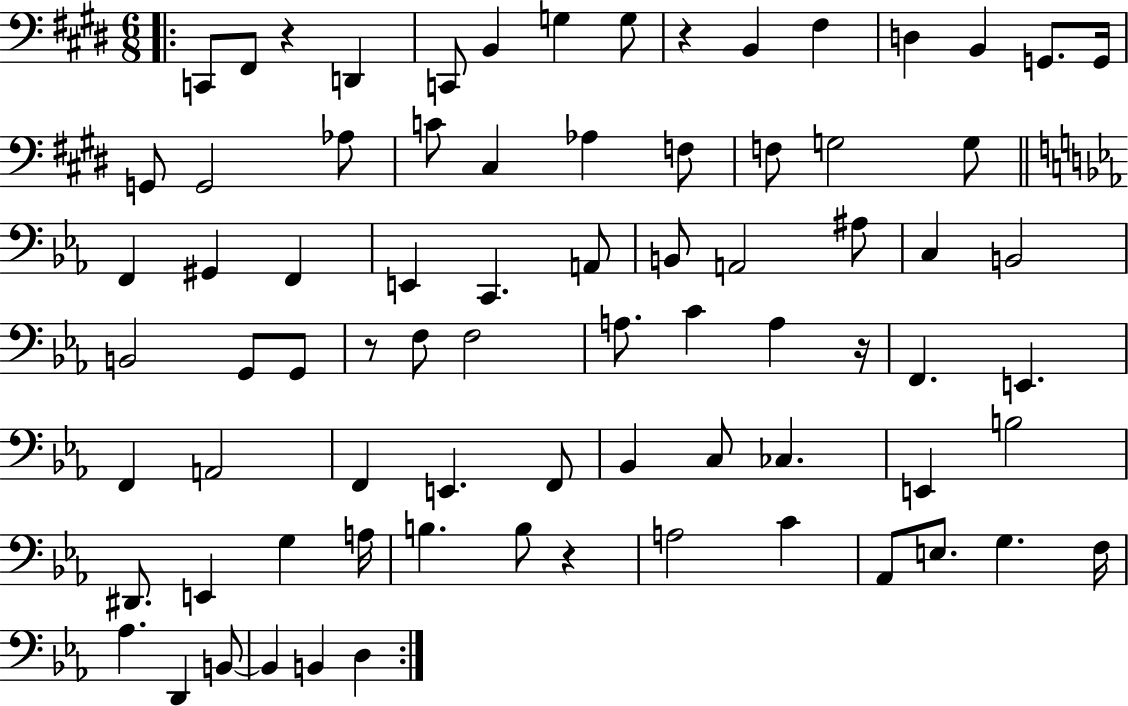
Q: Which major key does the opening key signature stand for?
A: E major